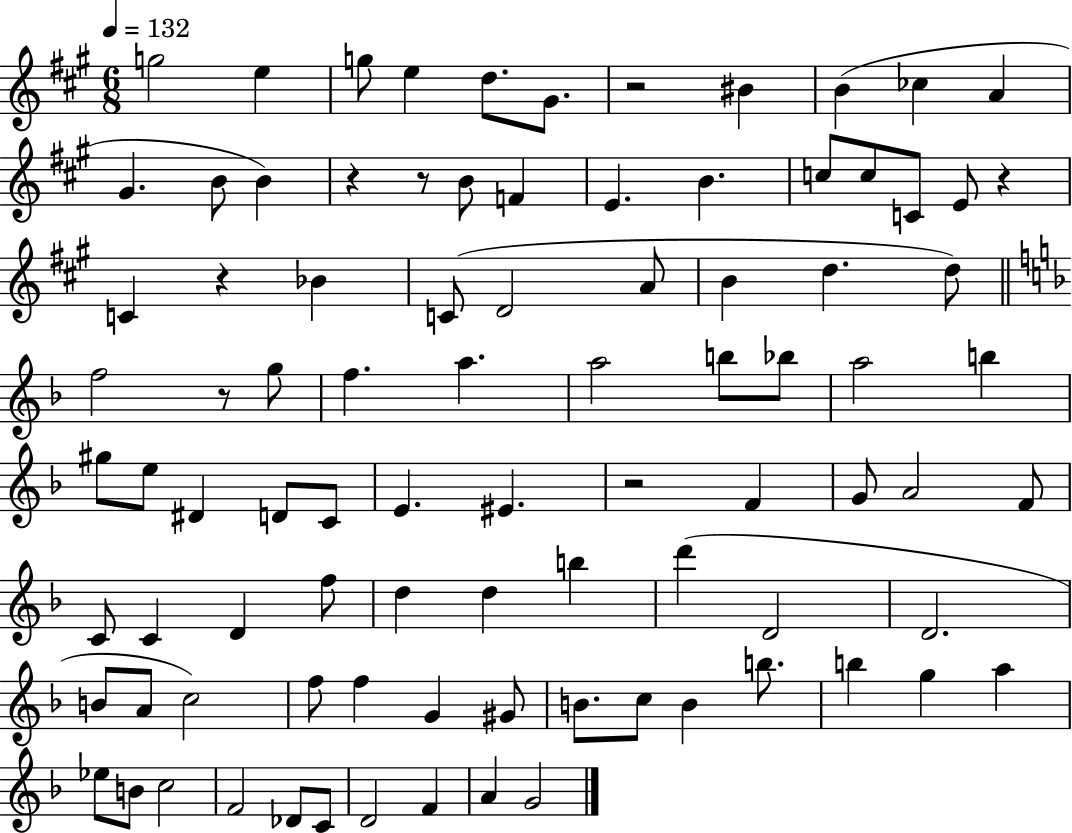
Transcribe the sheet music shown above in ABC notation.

X:1
T:
M:6/8
L:1/8
Q:1/4=132
K:A
=g4 e2 | =g e2 d3/2 ^G3/2 | z4 ^B2 | (B2 _c2 A2 |
G3 B B2) | z2 z B =F2 | E3 B3 | =c =c =C E z2 |
=C2 z2 _B2 | (=C D4 A | B2 d3 d) ||
K:F
f4 z g | f3 a3 | a4 =b _b | a4 =b2 |
^g e ^D2 =D C | E3 ^E3 | z4 F2 | G A4 F |
C C2 D2 f | d2 d2 =b2 | (d'2 D4 | D6 |
=B A c4) | f f2 G2 ^G | =B3/2 c =B2 =b3/2 | =b2 g2 a2 |
_e =B c4 | F4 _D C | D4 F2 | A2 G4 |]